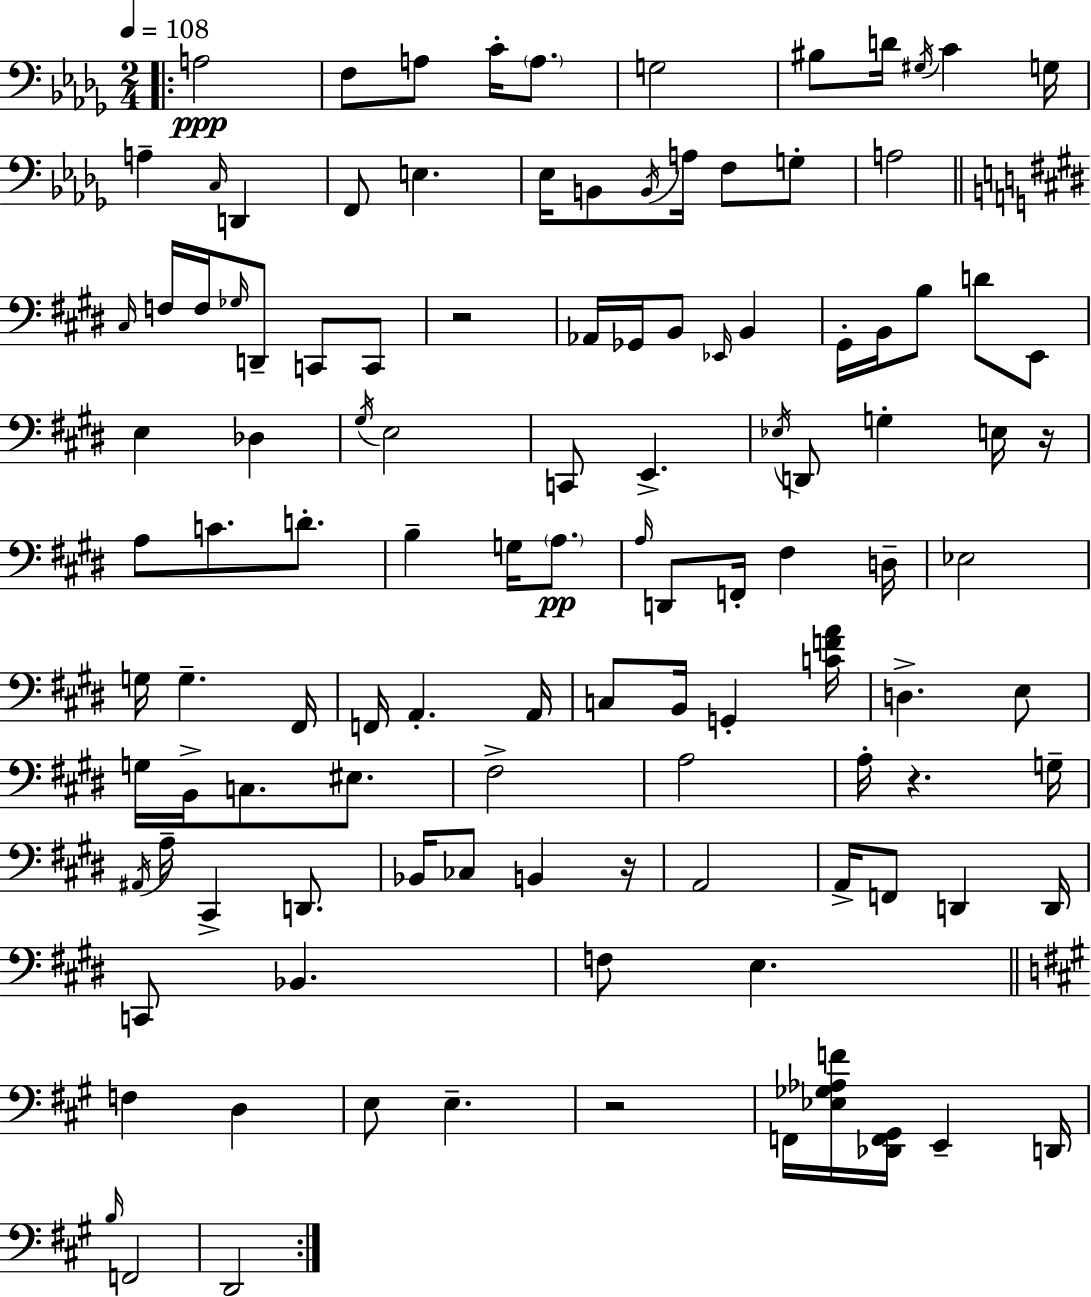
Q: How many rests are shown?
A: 5